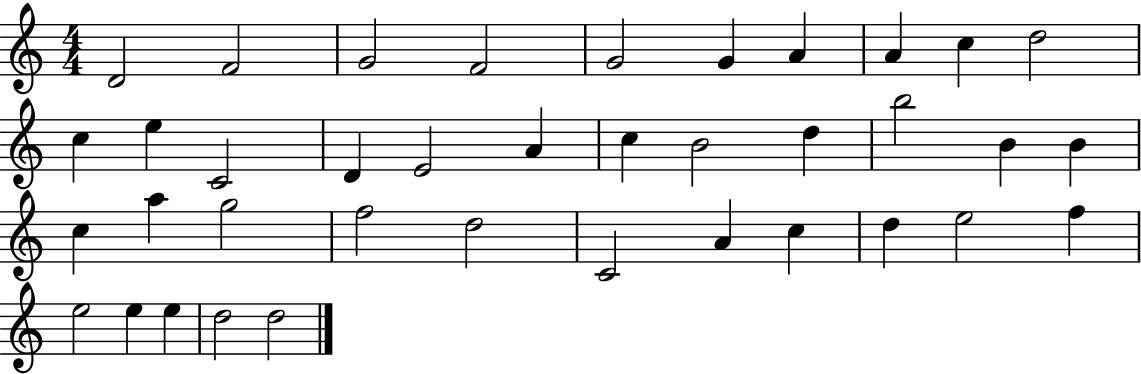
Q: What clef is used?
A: treble